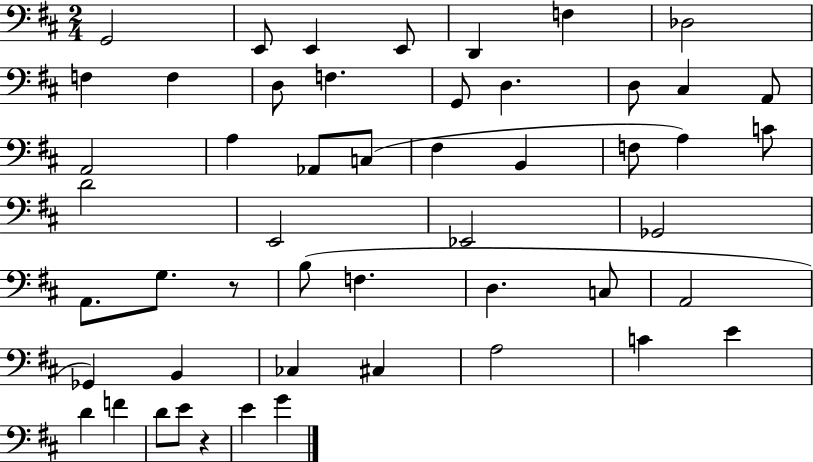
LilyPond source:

{
  \clef bass
  \numericTimeSignature
  \time 2/4
  \key d \major
  g,2 | e,8 e,4 e,8 | d,4 f4 | des2 | \break f4 f4 | d8 f4. | g,8 d4. | d8 cis4 a,8 | \break a,2 | a4 aes,8 c8( | fis4 b,4 | f8 a4) c'8 | \break d'2 | e,2 | ees,2 | ges,2 | \break a,8. g8. r8 | b8( f4. | d4. c8 | a,2 | \break ges,4) b,4 | ces4 cis4 | a2 | c'4 e'4 | \break d'4 f'4 | d'8 e'8 r4 | e'4 g'4 | \bar "|."
}